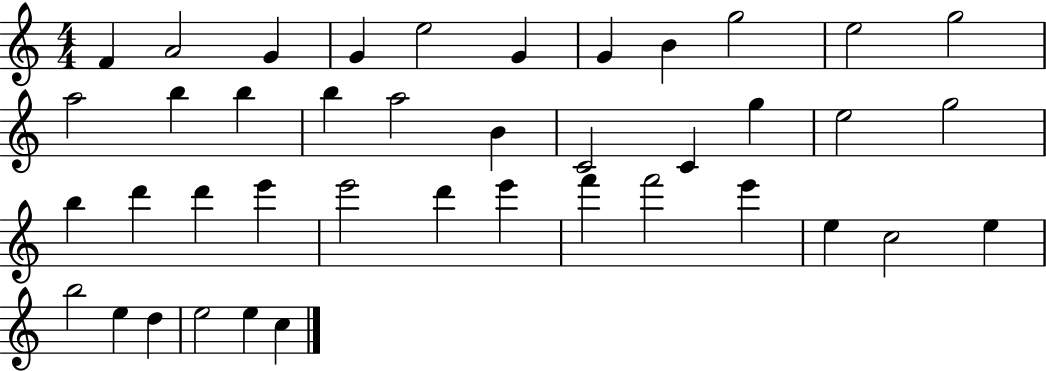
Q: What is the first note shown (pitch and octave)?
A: F4